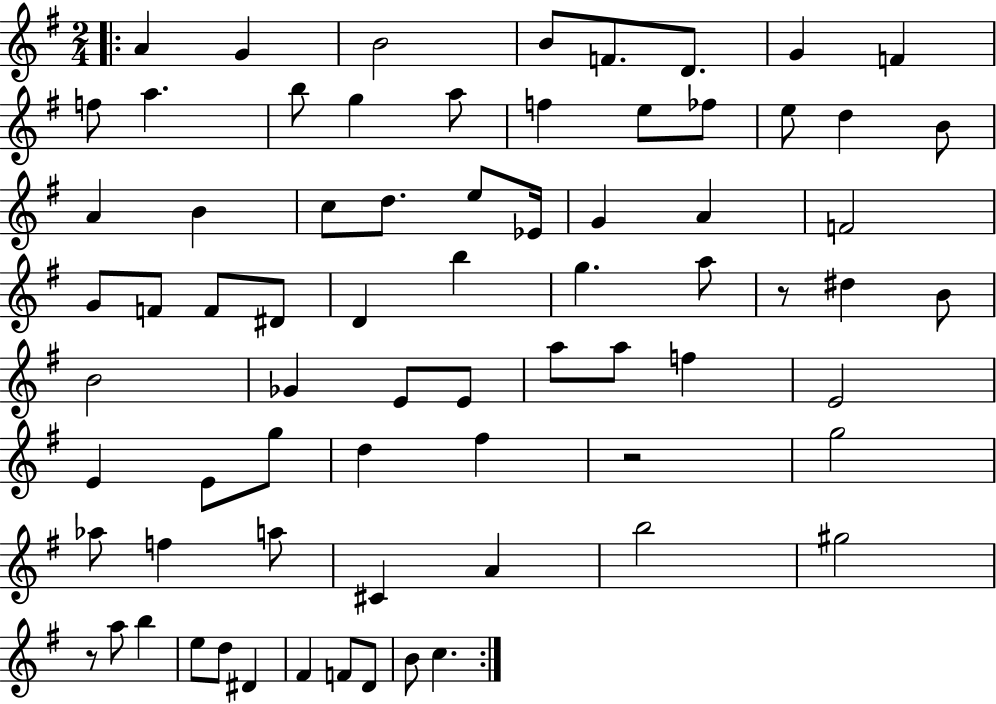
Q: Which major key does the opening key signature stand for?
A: G major